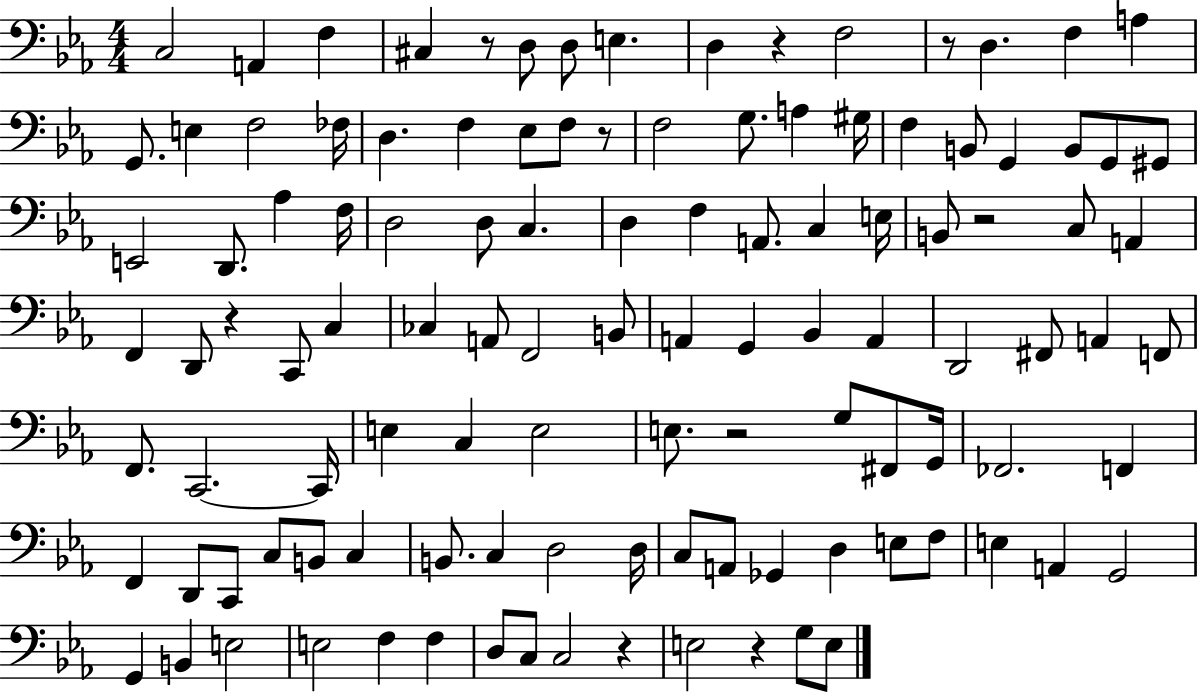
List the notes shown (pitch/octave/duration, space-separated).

C3/h A2/q F3/q C#3/q R/e D3/e D3/e E3/q. D3/q R/q F3/h R/e D3/q. F3/q A3/q G2/e. E3/q F3/h Fb3/s D3/q. F3/q Eb3/e F3/e R/e F3/h G3/e. A3/q G#3/s F3/q B2/e G2/q B2/e G2/e G#2/e E2/h D2/e. Ab3/q F3/s D3/h D3/e C3/q. D3/q F3/q A2/e. C3/q E3/s B2/e R/h C3/e A2/q F2/q D2/e R/q C2/e C3/q Cb3/q A2/e F2/h B2/e A2/q G2/q Bb2/q A2/q D2/h F#2/e A2/q F2/e F2/e. C2/h. C2/s E3/q C3/q E3/h E3/e. R/h G3/e F#2/e G2/s Fb2/h. F2/q F2/q D2/e C2/e C3/e B2/e C3/q B2/e. C3/q D3/h D3/s C3/e A2/e Gb2/q D3/q E3/e F3/e E3/q A2/q G2/h G2/q B2/q E3/h E3/h F3/q F3/q D3/e C3/e C3/h R/q E3/h R/q G3/e E3/e